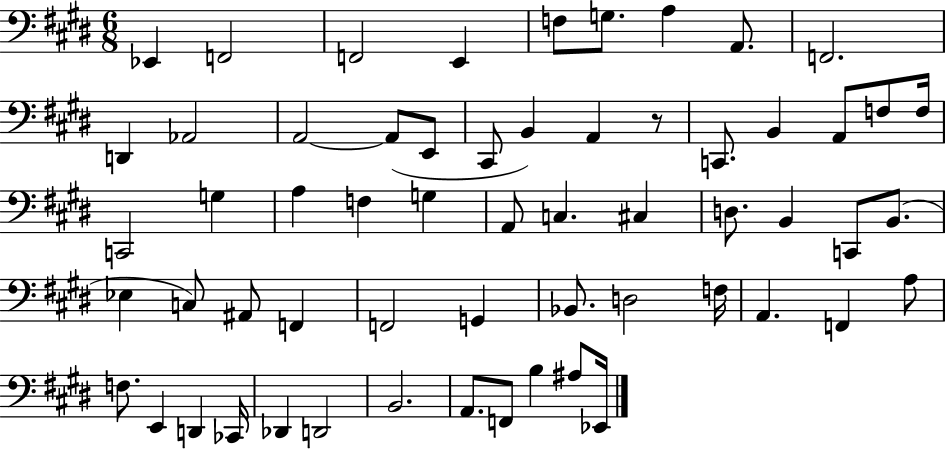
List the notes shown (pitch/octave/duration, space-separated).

Eb2/q F2/h F2/h E2/q F3/e G3/e. A3/q A2/e. F2/h. D2/q Ab2/h A2/h A2/e E2/e C#2/e B2/q A2/q R/e C2/e. B2/q A2/e F3/e F3/s C2/h G3/q A3/q F3/q G3/q A2/e C3/q. C#3/q D3/e. B2/q C2/e B2/e. Eb3/q C3/e A#2/e F2/q F2/h G2/q Bb2/e. D3/h F3/s A2/q. F2/q A3/e F3/e. E2/q D2/q Cb2/s Db2/q D2/h B2/h. A2/e. F2/e B3/q A#3/e Eb2/s